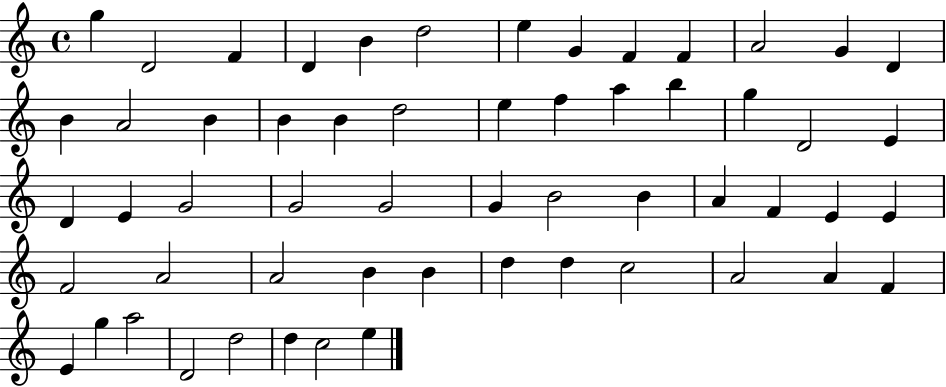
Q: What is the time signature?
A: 4/4